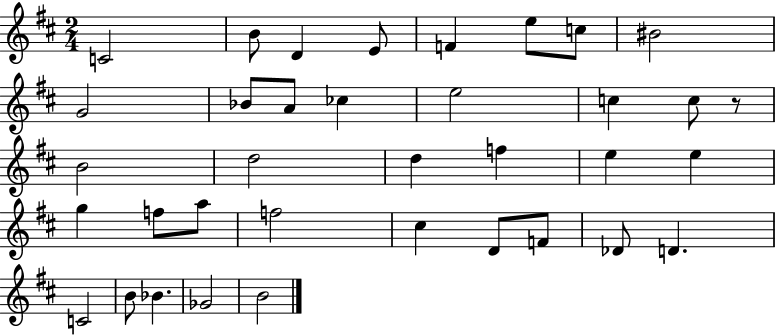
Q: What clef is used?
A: treble